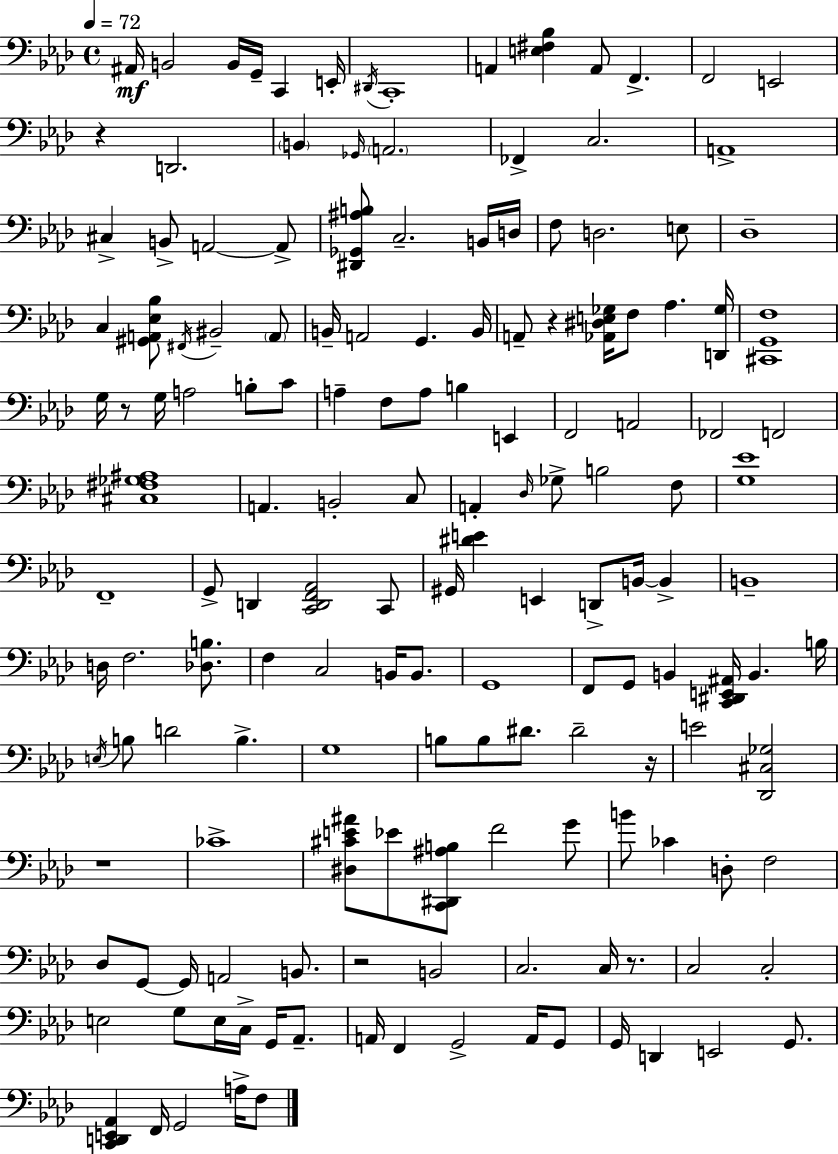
{
  \clef bass
  \time 4/4
  \defaultTimeSignature
  \key f \minor
  \tempo 4 = 72
  ais,16\mf b,2 b,16 g,16-- c,4 e,16-. | \acciaccatura { dis,16 } c,1-. | a,4 <e fis bes>4 a,8 f,4.-> | f,2 e,2 | \break r4 d,2. | \parenthesize b,4 \grace { ges,16 } \parenthesize a,2. | fes,4-> c2. | a,1-> | \break cis4-> b,8-> a,2~ a,8-> | <dis, ges, ais b>8 c2.-- b,16 d16 | f8 d2. e8 | des1-- | \break c4 <gis, a, ees bes>8 \acciaccatura { fis,16 } bis,2-- \parenthesize a,8 | b,16-- a,2 g,4. b,16 | a,8-- r4 <aes, dis e ges>16 f8 aes4. <d, ges>16 | <cis, g, f>1 | \break g16 r8 g16 a2 b8-. c'8 | a4-- f8 a8 b4 e,4 | f,2 a,2 | fes,2 f,2 | \break <cis fis ges ais>1 | a,4. b,2-. c8 | a,4-. \grace { des16 } ges8-> b2 f8 | <g ees'>1 | \break f,1-- | g,8-> d,4 <c, d, f, aes,>2 c,8 | gis,16 <dis' e'>4 e,4 d,8-> b,16~ b,4-> | b,1-- | \break d16 f2. <des b>8. | f4 c2 b,16 b,8. | g,1 | f,8 g,8 b,4 <c, dis, e, ais,>16 b,4. b16 | \break \acciaccatura { e16 } b8 d'2 b4.-> | g1 | b8 b8 dis'8. dis'2-- r16 | e'2 <des, cis ges>2 | \break r1 | ces'1-> | <dis cis' e' ais'>8 ees'8 <c, dis, ais b>8 f'2 g'8 | b'8 ces'4 d8-. f2 | \break des8 g,8~ g,16 a,2 b,8. | r2 b,2 | c2. c16 r8. | c2 c2-. | \break e2 g8 e16 c16-> g,16 aes,8.-- | a,16 f,4 g,2-> a,16 g,8 | g,16 d,4 e,2 g,8. | <c, d, e, aes,>4 f,16 g,2 a16-> f8 | \break \bar "|."
}